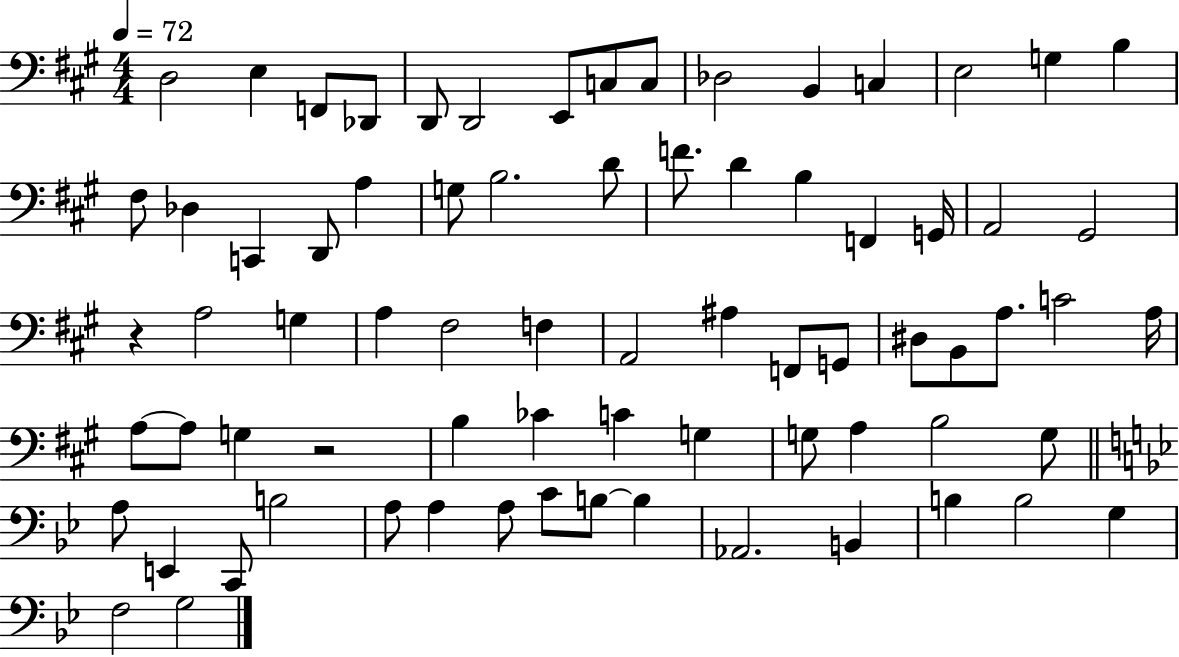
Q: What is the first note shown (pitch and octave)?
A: D3